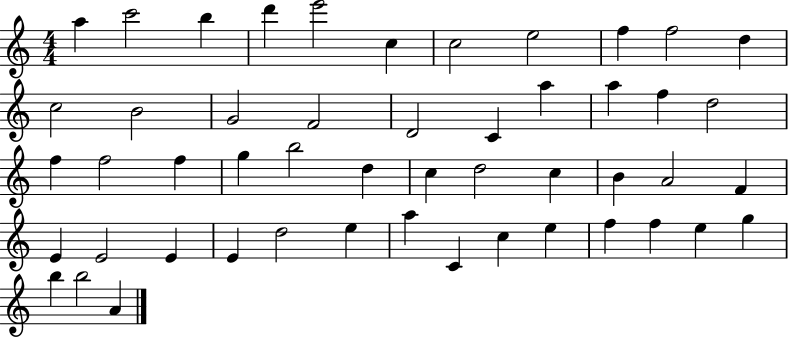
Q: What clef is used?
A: treble